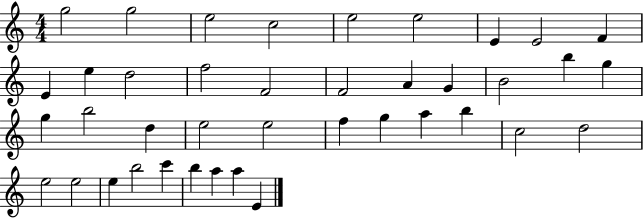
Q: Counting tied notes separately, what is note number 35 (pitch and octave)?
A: B5